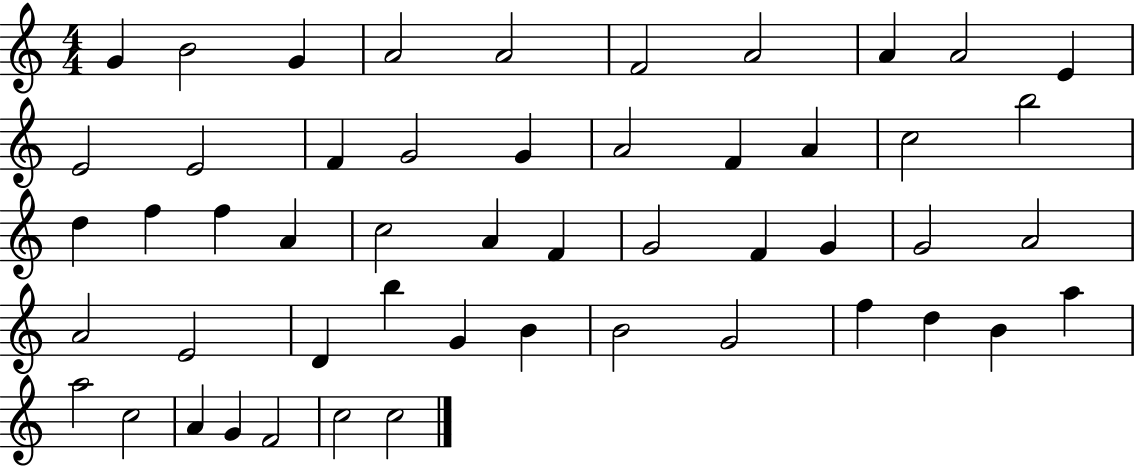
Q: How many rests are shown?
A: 0